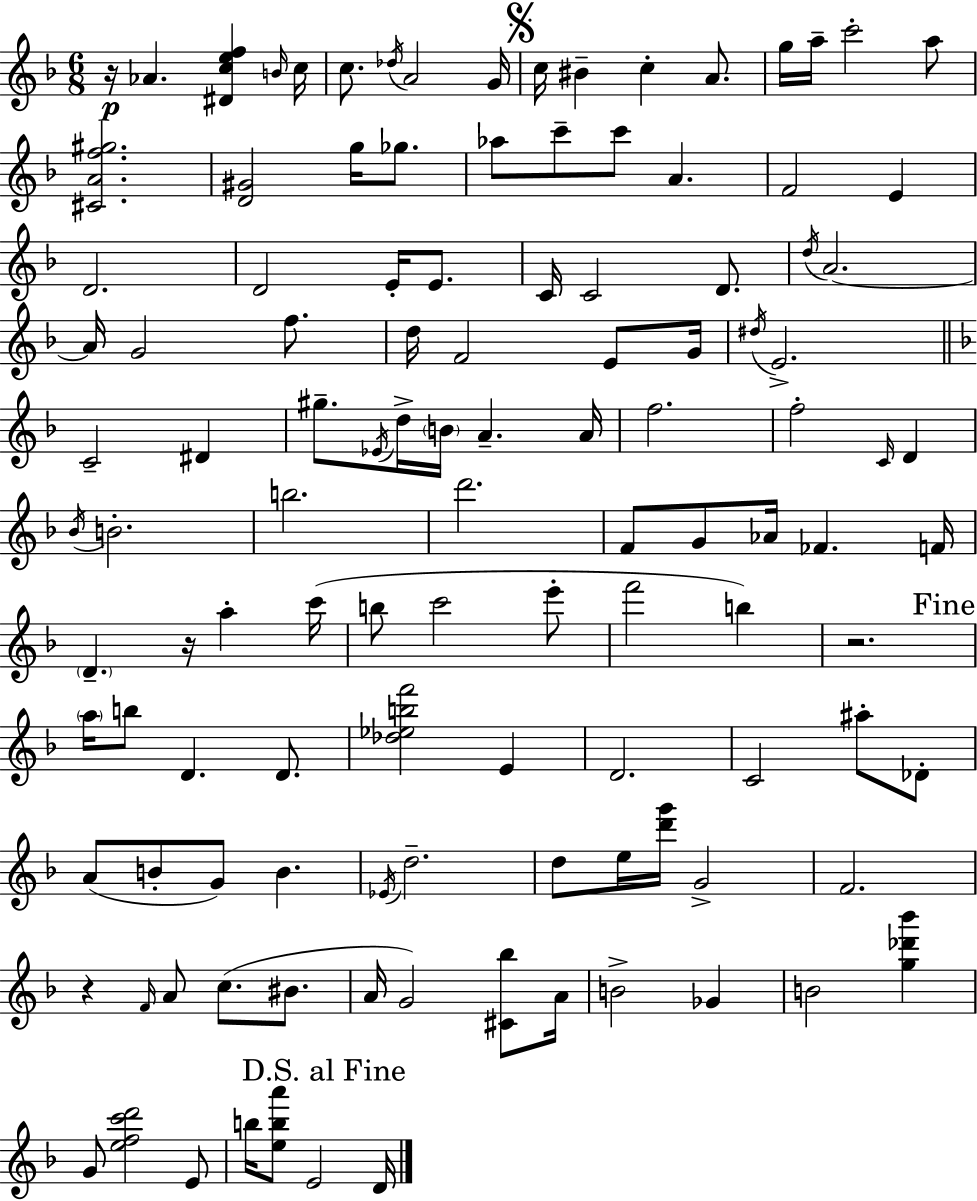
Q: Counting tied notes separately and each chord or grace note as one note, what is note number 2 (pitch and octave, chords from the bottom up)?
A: [D#4,C5,E5,F5]